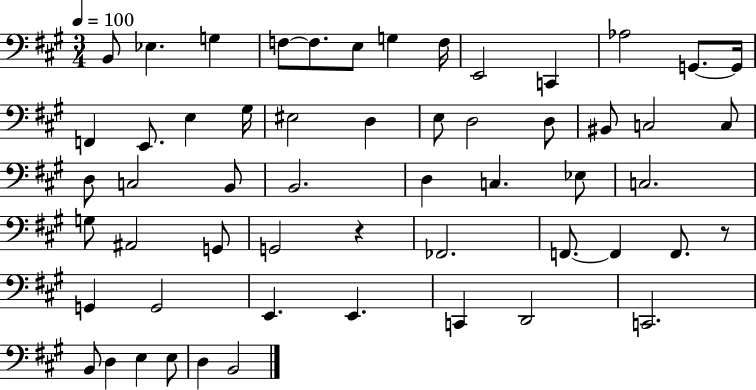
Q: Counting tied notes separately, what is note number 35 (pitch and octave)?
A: A#2